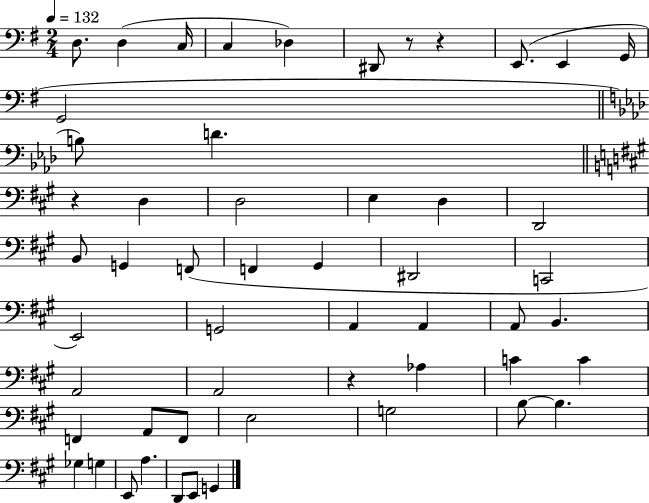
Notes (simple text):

D3/e. D3/q C3/s C3/q Db3/q D#2/e R/e R/q E2/e. E2/q G2/s G2/h B3/e D4/q. R/q D3/q D3/h E3/q D3/q D2/h B2/e G2/q F2/e F2/q G#2/q D#2/h C2/h E2/h G2/h A2/q A2/q A2/e B2/q. A2/h A2/h R/q Ab3/q C4/q C4/q F2/q A2/e F2/e E3/h G3/h B3/e B3/q. Gb3/q G3/q E2/e A3/q. D2/e E2/e G2/q